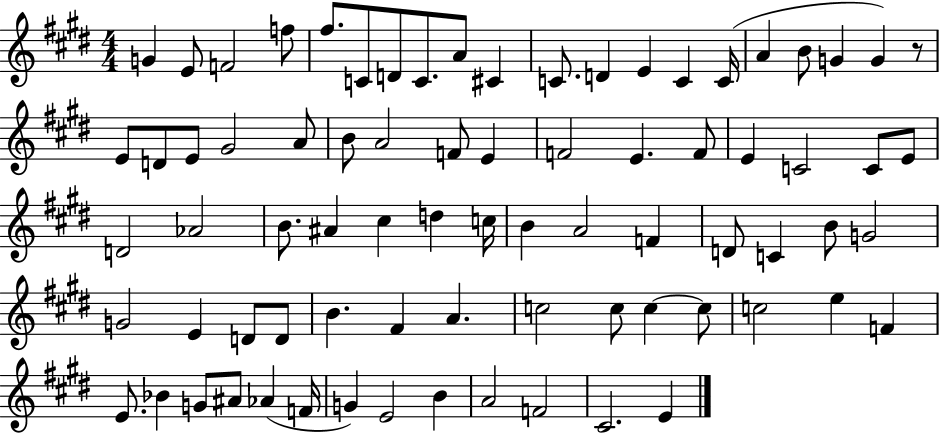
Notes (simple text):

G4/q E4/e F4/h F5/e F#5/e. C4/e D4/e C4/e. A4/e C#4/q C4/e. D4/q E4/q C4/q C4/s A4/q B4/e G4/q G4/q R/e E4/e D4/e E4/e G#4/h A4/e B4/e A4/h F4/e E4/q F4/h E4/q. F4/e E4/q C4/h C4/e E4/e D4/h Ab4/h B4/e. A#4/q C#5/q D5/q C5/s B4/q A4/h F4/q D4/e C4/q B4/e G4/h G4/h E4/q D4/e D4/e B4/q. F#4/q A4/q. C5/h C5/e C5/q C5/e C5/h E5/q F4/q E4/e. Bb4/q G4/e A#4/e Ab4/q F4/s G4/q E4/h B4/q A4/h F4/h C#4/h. E4/q